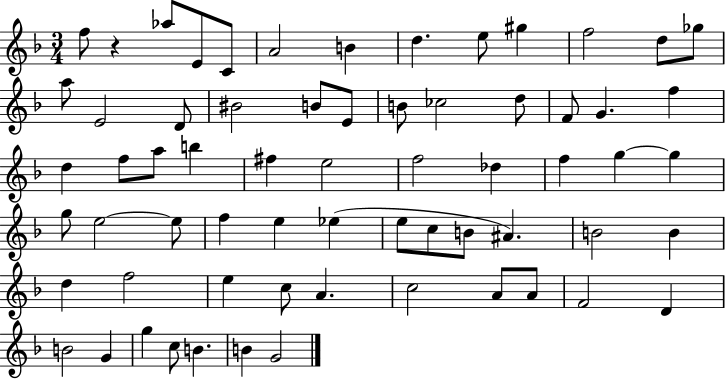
{
  \clef treble
  \numericTimeSignature
  \time 3/4
  \key f \major
  f''8 r4 aes''8 e'8 c'8 | a'2 b'4 | d''4. e''8 gis''4 | f''2 d''8 ges''8 | \break a''8 e'2 d'8 | bis'2 b'8 e'8 | b'8 ces''2 d''8 | f'8 g'4. f''4 | \break d''4 f''8 a''8 b''4 | fis''4 e''2 | f''2 des''4 | f''4 g''4~ g''4 | \break g''8 e''2~ e''8 | f''4 e''4 ees''4( | e''8 c''8 b'8 ais'4.) | b'2 b'4 | \break d''4 f''2 | e''4 c''8 a'4. | c''2 a'8 a'8 | f'2 d'4 | \break b'2 g'4 | g''4 c''8 b'4. | b'4 g'2 | \bar "|."
}